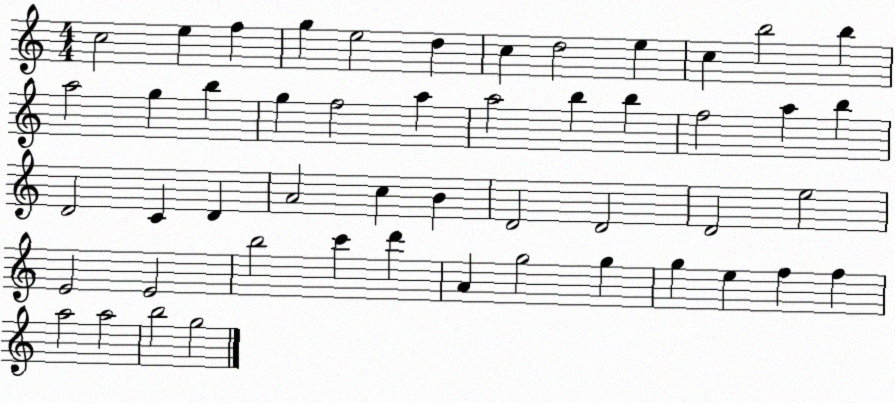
X:1
T:
M:4/4
L:1/8
K:C
c4 e2 f2 | g2 e4 d2 | c2 d4 e2 | c2 b4 b2 |
a4 g2 b2 | g2 f4 a2 | a4 b2 b2 | f4 a2 b2 |
D4 C2 D2 | A4 c2 B2 | D4 D4 | D4 e4 |
E4 E4 | b4 c'2 d'2 | A2 g4 g2 | g2 e2 f2 f2 |
a4 a4 | b4 g4 |]